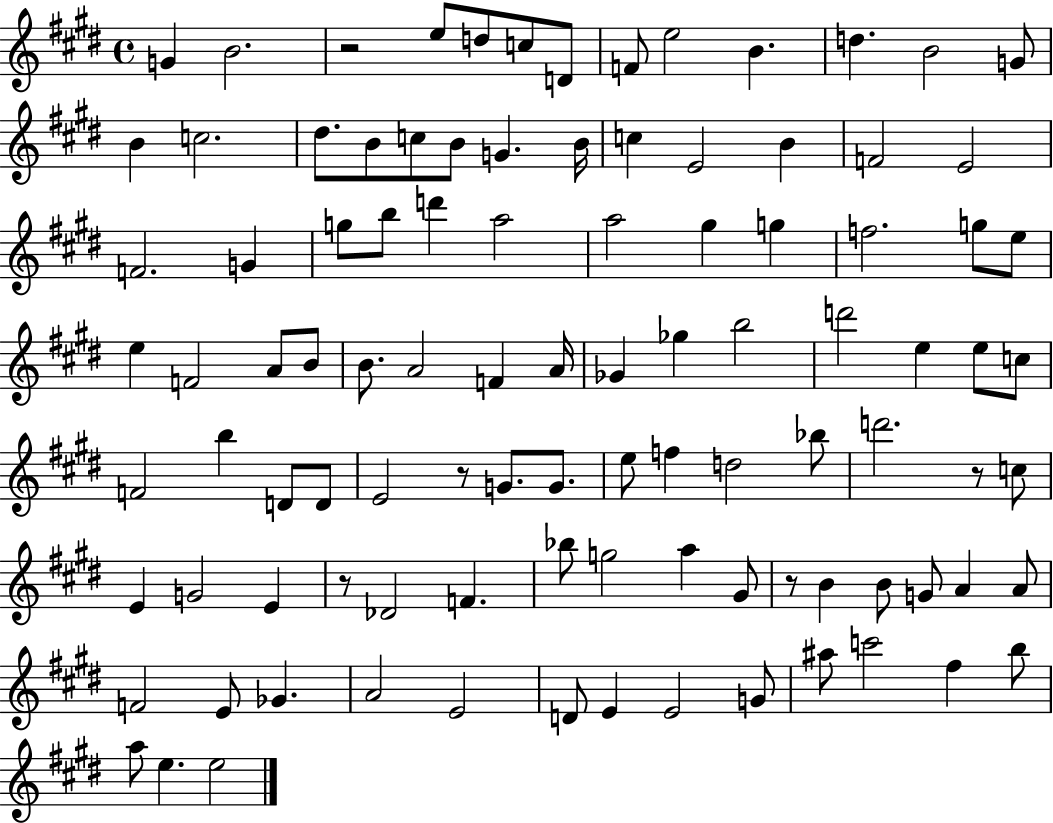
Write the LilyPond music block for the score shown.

{
  \clef treble
  \time 4/4
  \defaultTimeSignature
  \key e \major
  g'4 b'2. | r2 e''8 d''8 c''8 d'8 | f'8 e''2 b'4. | d''4. b'2 g'8 | \break b'4 c''2. | dis''8. b'8 c''8 b'8 g'4. b'16 | c''4 e'2 b'4 | f'2 e'2 | \break f'2. g'4 | g''8 b''8 d'''4 a''2 | a''2 gis''4 g''4 | f''2. g''8 e''8 | \break e''4 f'2 a'8 b'8 | b'8. a'2 f'4 a'16 | ges'4 ges''4 b''2 | d'''2 e''4 e''8 c''8 | \break f'2 b''4 d'8 d'8 | e'2 r8 g'8. g'8. | e''8 f''4 d''2 bes''8 | d'''2. r8 c''8 | \break e'4 g'2 e'4 | r8 des'2 f'4. | bes''8 g''2 a''4 gis'8 | r8 b'4 b'8 g'8 a'4 a'8 | \break f'2 e'8 ges'4. | a'2 e'2 | d'8 e'4 e'2 g'8 | ais''8 c'''2 fis''4 b''8 | \break a''8 e''4. e''2 | \bar "|."
}